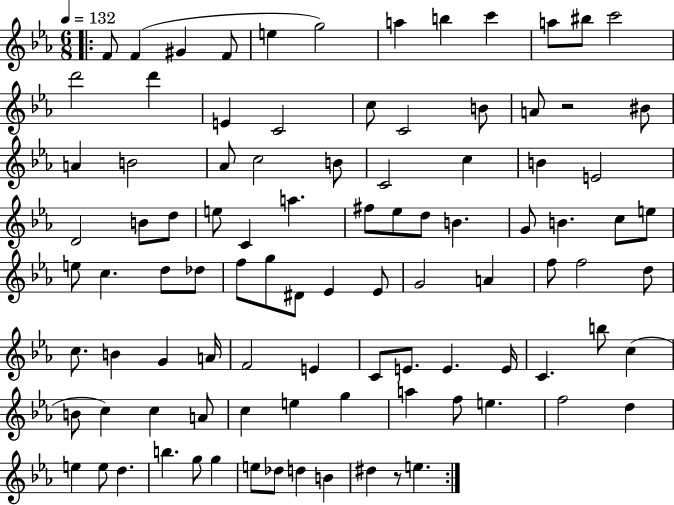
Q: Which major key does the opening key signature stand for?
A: Eb major